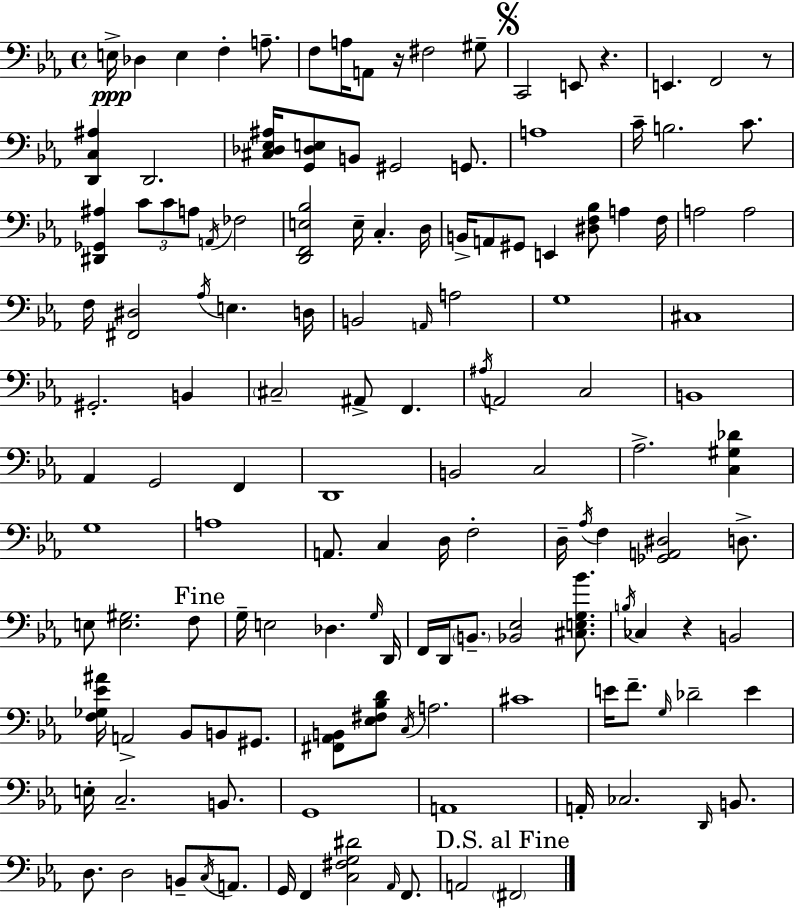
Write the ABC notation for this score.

X:1
T:
M:C
L:1/8
K:Cm clef=bass
!ppp!!accent!=E,/2 _D,2 =E,2 .F,2 !tenuto!=A,3/2 | F, =A,/2 =A,, z/2 ^F,4 !tenuto!^G, !segno!| C,,4 =E,, z3 | =E,,3 F,,4 z |
[D,,C,^A,]2 D,,6 | [^C,_D,E,^A,]/2 [G,,_D,=E,] =B,, ^G,,4 =G,,3/2 | =A,8 | !tenuto!C/2 =B,6 C3/2 |
[^D,,_G,,^A,]2 (3C C =A, {/=A,,/2} _F,4 | [D,,F,,=E,B,]4 !tenuto!=E,/2 .C,3 D,/2 | !accent!=B,,/2 =A,, ^G,, =E,,2 [^D,F,_B,] =A,2 F,/2 | =A,4 =A,4 |
F,/2 [^F,,^D,]4 {/A,/2} =E,3 =D,/2 | =B,,4 {=A,,/2} =A,4 | G,8 | ^C,8 |
.^G,,6 =B,,2 | !tenuto!^C,4 !accent!^A,, F,,3 | {/^A,/2} =A,,4 C,4 | =B,,8 |
A,,2 G,,4 F,,2 | D,,8 | =B,,4 C,4 | !accent!A,6 [C,^G,_D]2 |
G,8 | =A,8 | =A,,3/2 C,2 D,/2 .F,4 | !tenuto!D,/2 {/A,/2} F,2 [_G,,=A,,^D,]4 !accent!=D,3/2 |
=E, [=E,^G,]6 F, "^Fine"| !tenuto!G,/2 =E,4 _D,3 {G,/2} =D,,/2 | F,,/2 D,,/2 !tenuto!=B,,3/2 [_B,,E,]4 [^C,=E,G,_B]3/2 | {/=B,/2} _C,2 z2 =B,,4 |
[F,_G,E^A]/2 !accent!=A,,4 B,, =B,, ^G,,3/2 | [^F,,A,,=B,,] [E,^F,_B,D] {/C,/2} =A,6 | ^C8 | =E/2 !tenuto!F3/2 {G,/2} !tenuto!_D4 =E2 |
.=E,/2 !tenuto!C,6 =B,,3/2 | G,,8 | =A,,8 | .=A,,/2 _C,6 {D,,/2} =B,,3/2 |
D,3/2 D,4 !tenuto!=B,, {/C,/2} =A,,3/2 | G,,/2 F,,2 [C,^F,G,^D]4 {A,,/2} =F,,3/2 | =A,,4 ^F,,4 "^D.S. al Fine"|]